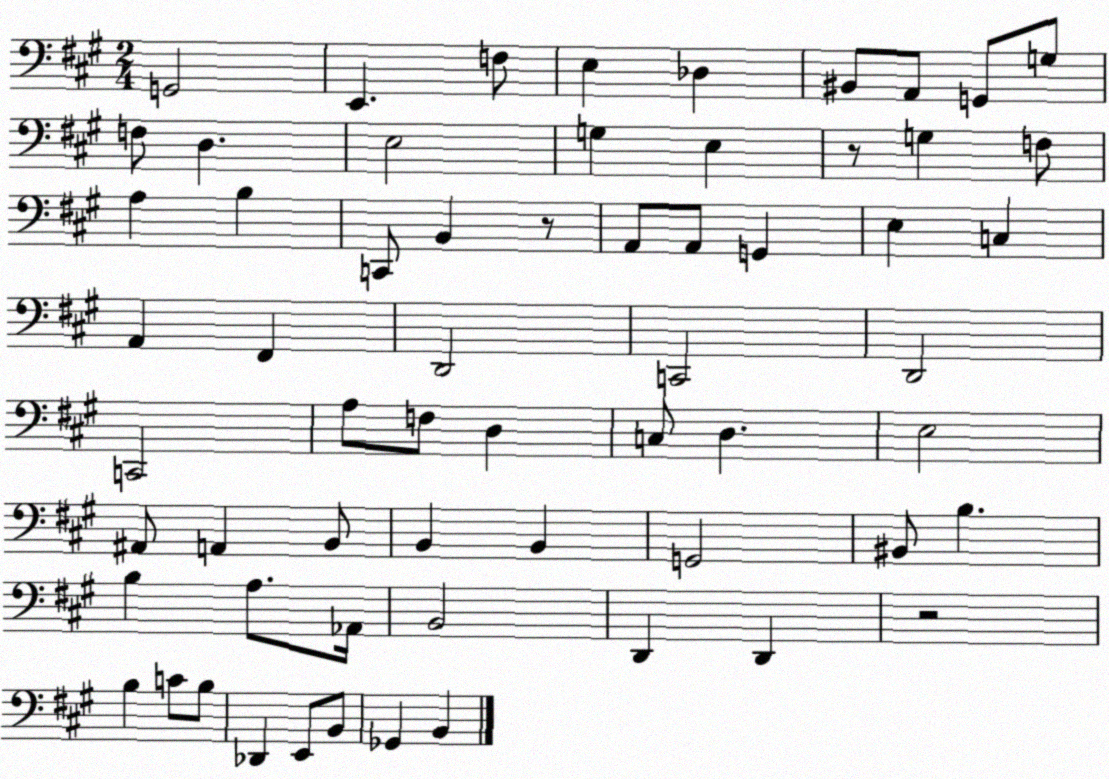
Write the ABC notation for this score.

X:1
T:
M:2/4
L:1/8
K:A clef=bass
=G,,4 | E,,3 =F, | E,2 _D,2 | ^B,, A,, =G,, =G, |
=F, D,3 | E,4 | =G,2 E,2 | z =G,2 =F, |
A,2 B,2 | =C,, B,,2 z | A,, A,, =G,,2 | E,2 =C,2 |
A,,2 F,,2 | D,,4 | =C,,4 | D,,4 |
=C,,4 | A, =F, D,2 | =C, D,3 | E,4 |
^A,, =A,,2 B,, | B,,2 B,,2 | =G,,4 | ^B,, =B,3 |
B,2 A,3/2 _A,,/2 | B,,4 | D,,2 D,,2 | z4 |
B,2 =C B, | _D,,2 E,, B,, | _G,,2 B,,2 |]